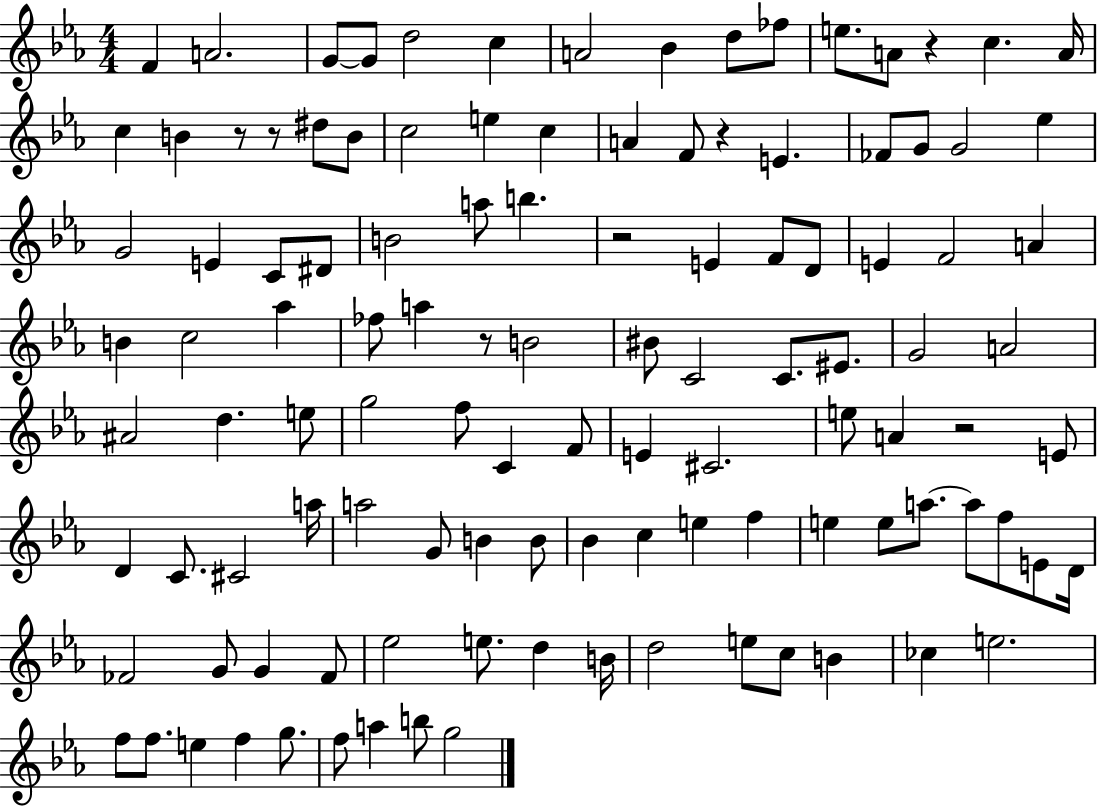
{
  \clef treble
  \numericTimeSignature
  \time 4/4
  \key ees \major
  f'4 a'2. | g'8~ g'8 d''2 c''4 | a'2 bes'4 d''8 fes''8 | e''8. a'8 r4 c''4. a'16 | \break c''4 b'4 r8 r8 dis''8 b'8 | c''2 e''4 c''4 | a'4 f'8 r4 e'4. | fes'8 g'8 g'2 ees''4 | \break g'2 e'4 c'8 dis'8 | b'2 a''8 b''4. | r2 e'4 f'8 d'8 | e'4 f'2 a'4 | \break b'4 c''2 aes''4 | fes''8 a''4 r8 b'2 | bis'8 c'2 c'8. eis'8. | g'2 a'2 | \break ais'2 d''4. e''8 | g''2 f''8 c'4 f'8 | e'4 cis'2. | e''8 a'4 r2 e'8 | \break d'4 c'8. cis'2 a''16 | a''2 g'8 b'4 b'8 | bes'4 c''4 e''4 f''4 | e''4 e''8 a''8.~ a''8 f''8 e'8 d'16 | \break fes'2 g'8 g'4 fes'8 | ees''2 e''8. d''4 b'16 | d''2 e''8 c''8 b'4 | ces''4 e''2. | \break f''8 f''8. e''4 f''4 g''8. | f''8 a''4 b''8 g''2 | \bar "|."
}